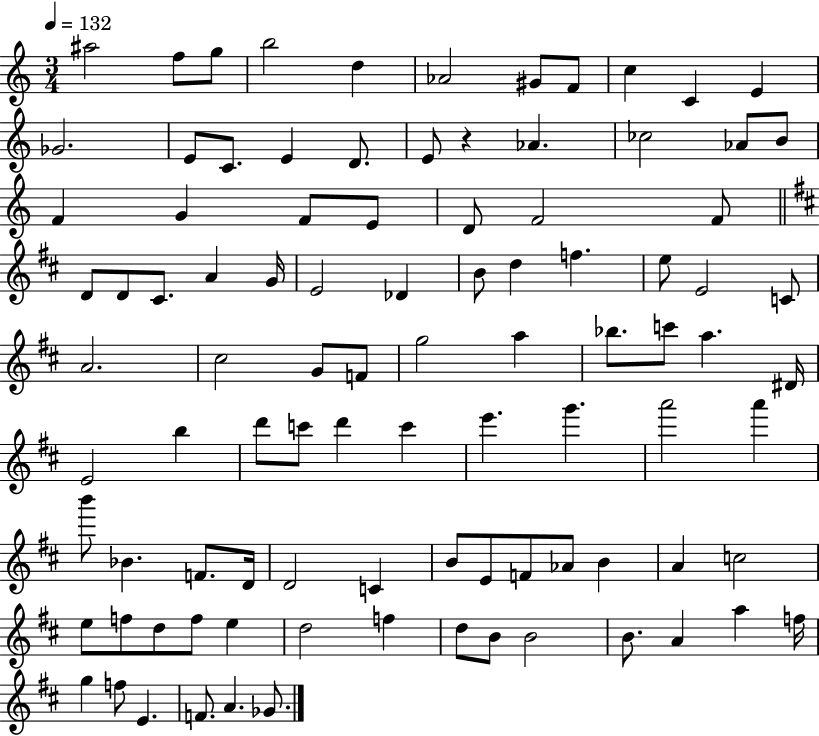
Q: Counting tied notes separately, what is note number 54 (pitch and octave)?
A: D6